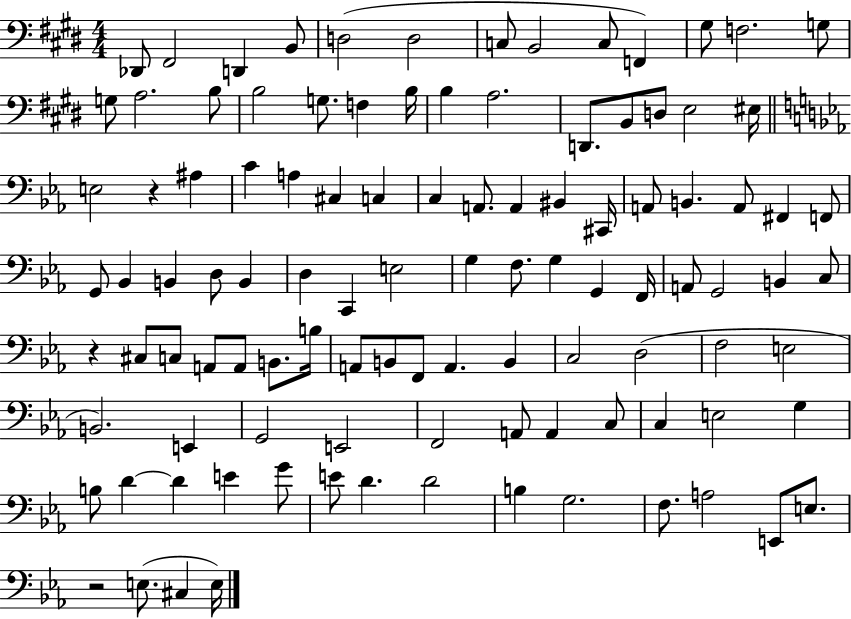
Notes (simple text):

Db2/e F#2/h D2/q B2/e D3/h D3/h C3/e B2/h C3/e F2/q G#3/e F3/h. G3/e G3/e A3/h. B3/e B3/h G3/e. F3/q B3/s B3/q A3/h. D2/e. B2/e D3/e E3/h E#3/s E3/h R/q A#3/q C4/q A3/q C#3/q C3/q C3/q A2/e. A2/q B#2/q C#2/s A2/e B2/q. A2/e F#2/q F2/e G2/e Bb2/q B2/q D3/e B2/q D3/q C2/q E3/h G3/q F3/e. G3/q G2/q F2/s A2/e G2/h B2/q C3/e R/q C#3/e C3/e A2/e A2/e B2/e. B3/s A2/e B2/e F2/e A2/q. B2/q C3/h D3/h F3/h E3/h B2/h. E2/q G2/h E2/h F2/h A2/e A2/q C3/e C3/q E3/h G3/q B3/e D4/q D4/q E4/q G4/e E4/e D4/q. D4/h B3/q G3/h. F3/e. A3/h E2/e E3/e. R/h E3/e. C#3/q E3/s